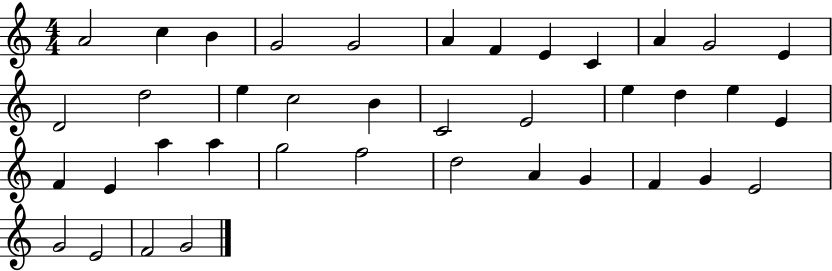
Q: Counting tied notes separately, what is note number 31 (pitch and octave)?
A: A4